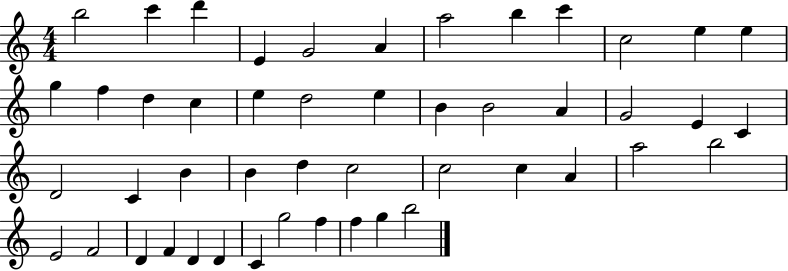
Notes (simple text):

B5/h C6/q D6/q E4/q G4/h A4/q A5/h B5/q C6/q C5/h E5/q E5/q G5/q F5/q D5/q C5/q E5/q D5/h E5/q B4/q B4/h A4/q G4/h E4/q C4/q D4/h C4/q B4/q B4/q D5/q C5/h C5/h C5/q A4/q A5/h B5/h E4/h F4/h D4/q F4/q D4/q D4/q C4/q G5/h F5/q F5/q G5/q B5/h